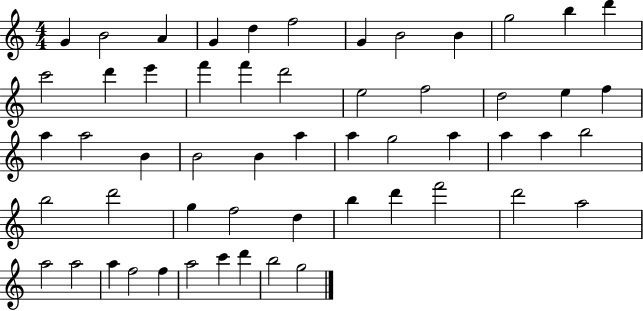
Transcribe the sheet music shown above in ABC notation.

X:1
T:
M:4/4
L:1/8
K:C
G2 B4 A2 | G2 d2 f4 | G2 B4 B2 | g4 b2 d'2 |
c'4 d'2 e'2 | f'2 f'2 d'4 | e4 f4 | d4 e2 f2 |
a2 a4 B2 | B4 B2 a2 | a2 g4 a2 | a2 a2 b4 |
b4 d'4 | g2 f4 d2 | b2 d'2 f'4 | d'4 a4 |
a4 a4 | a2 f4 f2 | a4 c'2 d'2 | b4 g4 |]